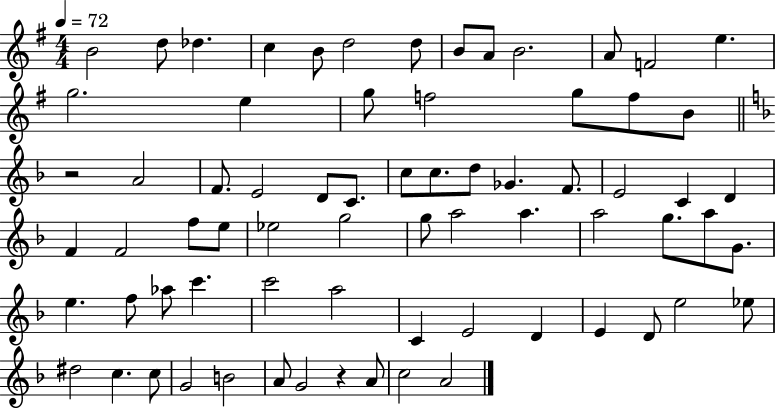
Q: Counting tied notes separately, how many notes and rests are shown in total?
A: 71